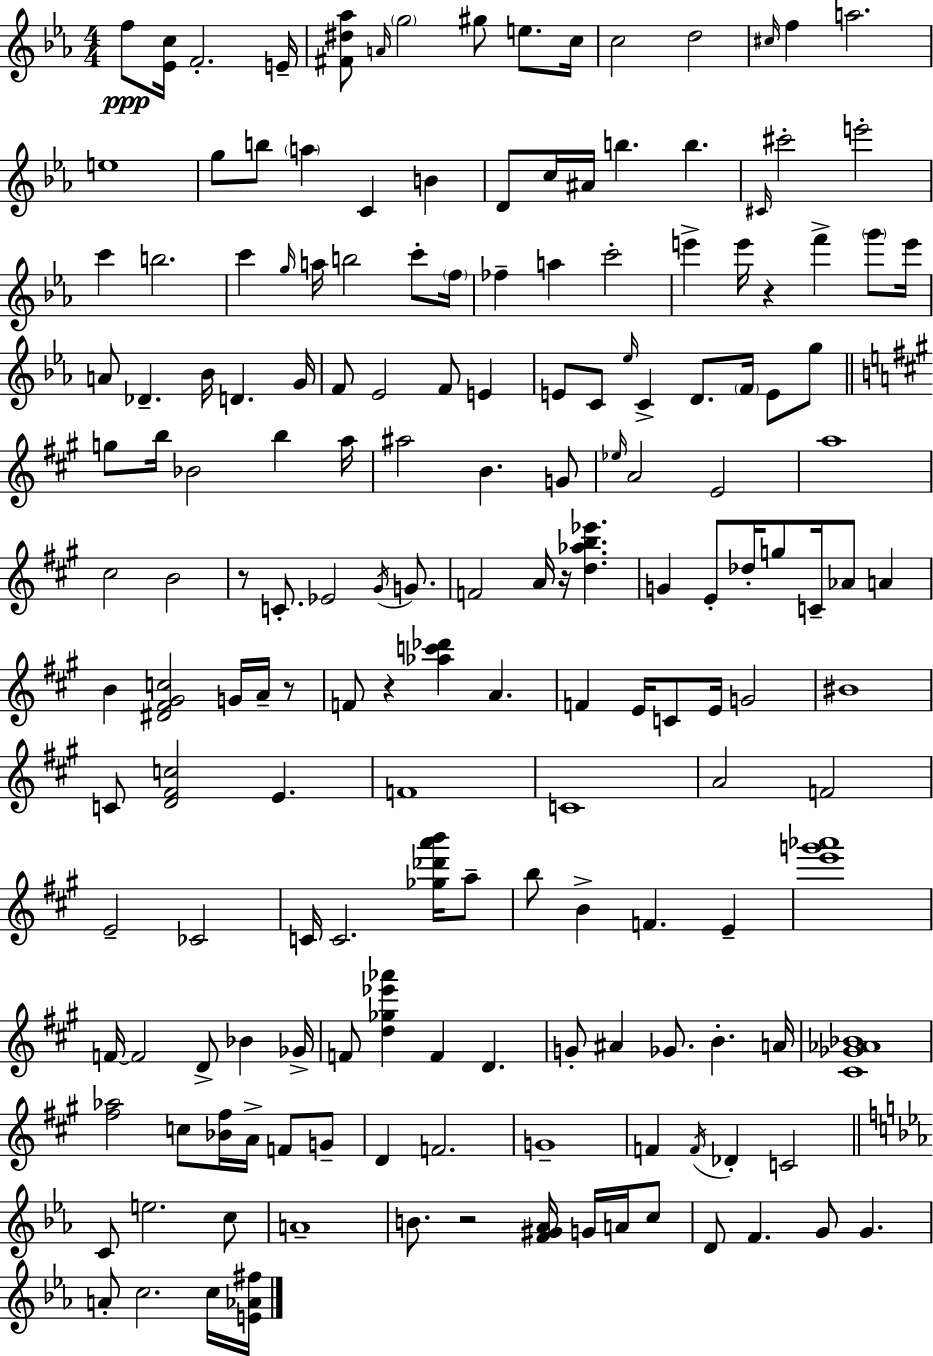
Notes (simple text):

F5/e [Eb4,C5]/s F4/h. E4/s [F#4,D#5,Ab5]/e {A4/s} G5/h G#5/e E5/e. C5/s C5/h D5/h {C#5/s} F5/q A5/h. E5/w G5/e B5/e A5/q C4/q B4/q D4/e C5/s A#4/s B5/q. B5/q. {C#4/s} C#6/h E6/h C6/q B5/h. C6/q {G5/s} A5/s B5/h C6/e F5/s Fb5/q A5/q C6/h E6/q E6/s R/q F6/q G6/e E6/s A4/e Db4/q. Bb4/s D4/q. G4/s F4/e Eb4/h F4/e E4/q E4/e C4/e {Eb5/s} C4/q D4/e. F4/s E4/e G5/e G5/e B5/s Bb4/h B5/q A5/s A#5/h B4/q. G4/e {Eb5/s} A4/h E4/h A5/w C#5/h B4/h R/e C4/e. Eb4/h {G#4/s} G4/e. F4/h A4/s R/s [D5,Ab5,B5,Eb6]/q. G4/q E4/e Db5/s G5/e C4/s Ab4/e A4/q B4/q [D#4,F#4,G#4,C5]/h G4/s A4/s R/e F4/e R/q [Ab5,C6,Db6]/q A4/q. F4/q E4/s C4/e E4/s G4/h B#4/w C4/e [D4,F#4,C5]/h E4/q. F4/w C4/w A4/h F4/h E4/h Cb4/h C4/s C4/h. [Gb5,Db6,A6,B6]/s A5/e B5/e B4/q F4/q. E4/q [E6,G6,Ab6]/w F4/s F4/h D4/e Bb4/q Gb4/s F4/e [D5,Gb5,Eb6,Ab6]/q F4/q D4/q. G4/e A#4/q Gb4/e. B4/q. A4/s [C#4,Gb4,Ab4,Bb4]/w [F#5,Ab5]/h C5/e [Bb4,F#5]/s A4/s F4/e G4/e D4/q F4/h. G4/w F4/q {F4/s} Db4/q C4/h C4/e E5/h. C5/e A4/w B4/e. R/h [F4,G#4,Ab4]/s G4/s A4/s C5/e D4/e F4/q. G4/e G4/q. A4/e C5/h. C5/s [E4,Ab4,F#5]/s